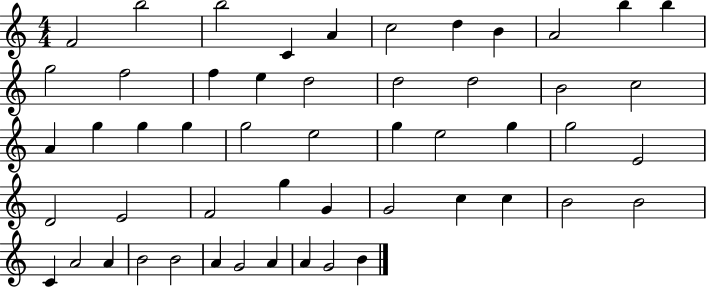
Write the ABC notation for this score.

X:1
T:
M:4/4
L:1/8
K:C
F4 b4 | b4 C2 A2 | c4 d2 B2 | A4 b2 b2 |
g4 f4 | f2 e2 d4 | d4 d4 | B4 c4 |
A2 g2 g2 g2 | g4 e4 | g2 e4 g2 | g4 E4 |
D4 E4 | F4 g2 G2 | G4 c2 c2 | B4 B4 |
C2 A4 A2 | B4 B4 | A2 G4 A2 | A2 G4 B2 |]